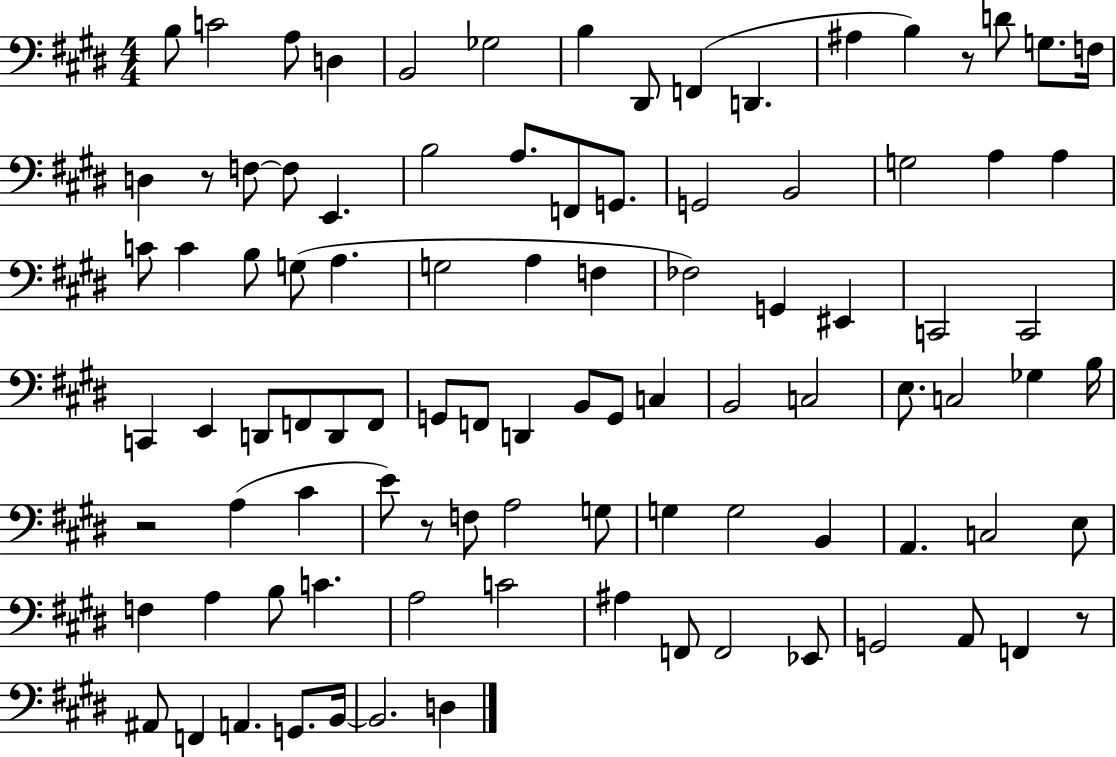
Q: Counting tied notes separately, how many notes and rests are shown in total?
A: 96